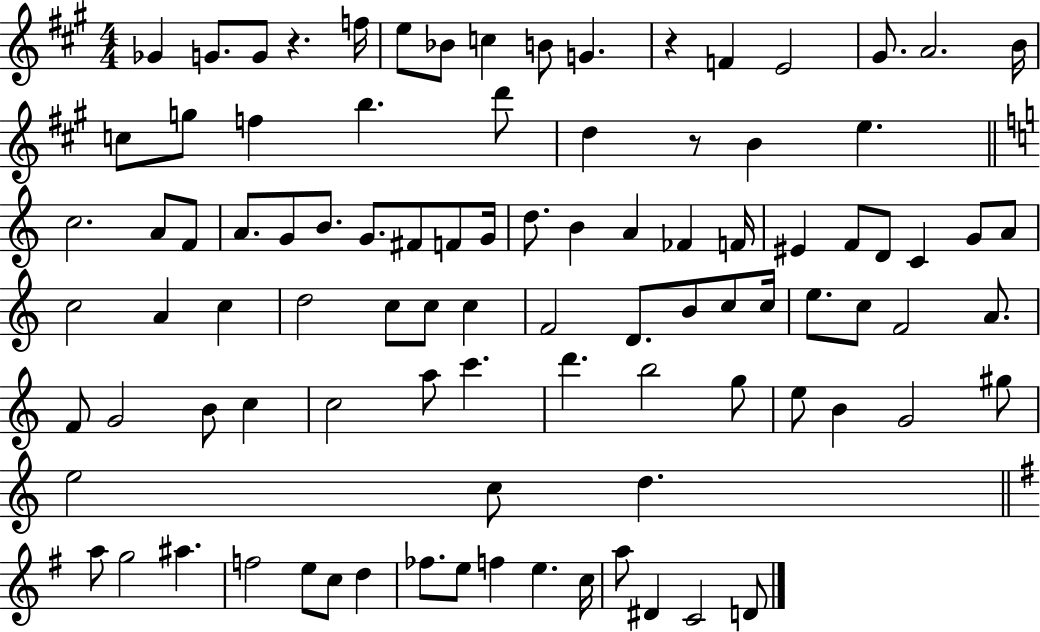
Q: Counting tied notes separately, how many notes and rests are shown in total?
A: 95